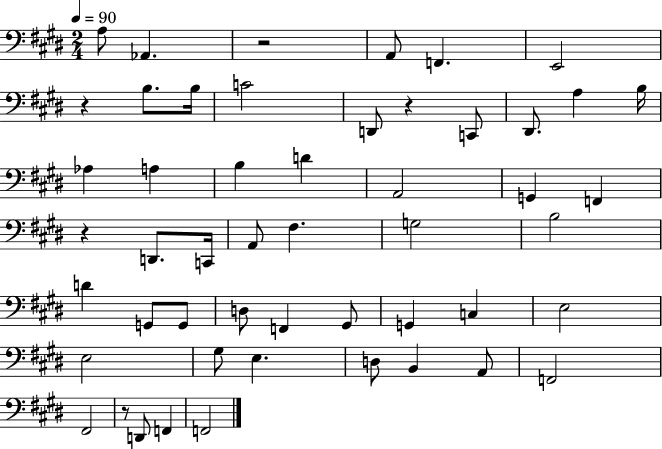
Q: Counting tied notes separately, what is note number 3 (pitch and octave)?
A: A2